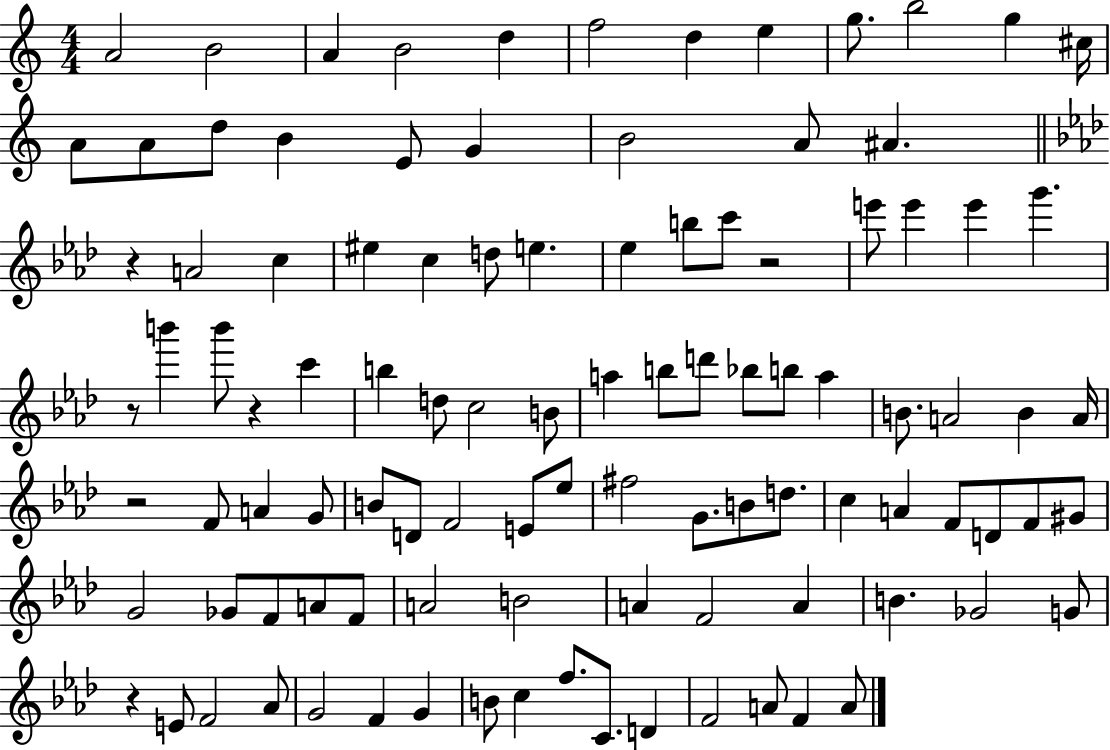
X:1
T:
M:4/4
L:1/8
K:C
A4 B4 | A2 B4 d2 | f4 d2 e2 | g3/2 b4 g2 ^c/2 |
A A d B2 E G2 | B4 A ^A3 ||
K:Fm
z2 =A4 c2 | ^e2 c2 =d =e3 | e2 =b c' z4 | =e' =e'2 =e'2 g'3 |
z =b'2 =b' z2 c'2 | =b2 =d c4 =B | =a2 =b =d' _b =b =a2 | =B3/2 =A4 =B2 =A/2 |
z4 F =A2 G | =B =D F4 =E _e | ^f4 G3/2 =B =d3/2 | c2 =A2 F =D F ^G |
G4 _G F =A F | =A4 =B4 | =A2 F4 =A2 | =B3 _G4 =G |
z2 =E F4 A | G4 F2 G2 | =B c2 f3/2 C3/2 =D2 | F4 =A F2 =A |]